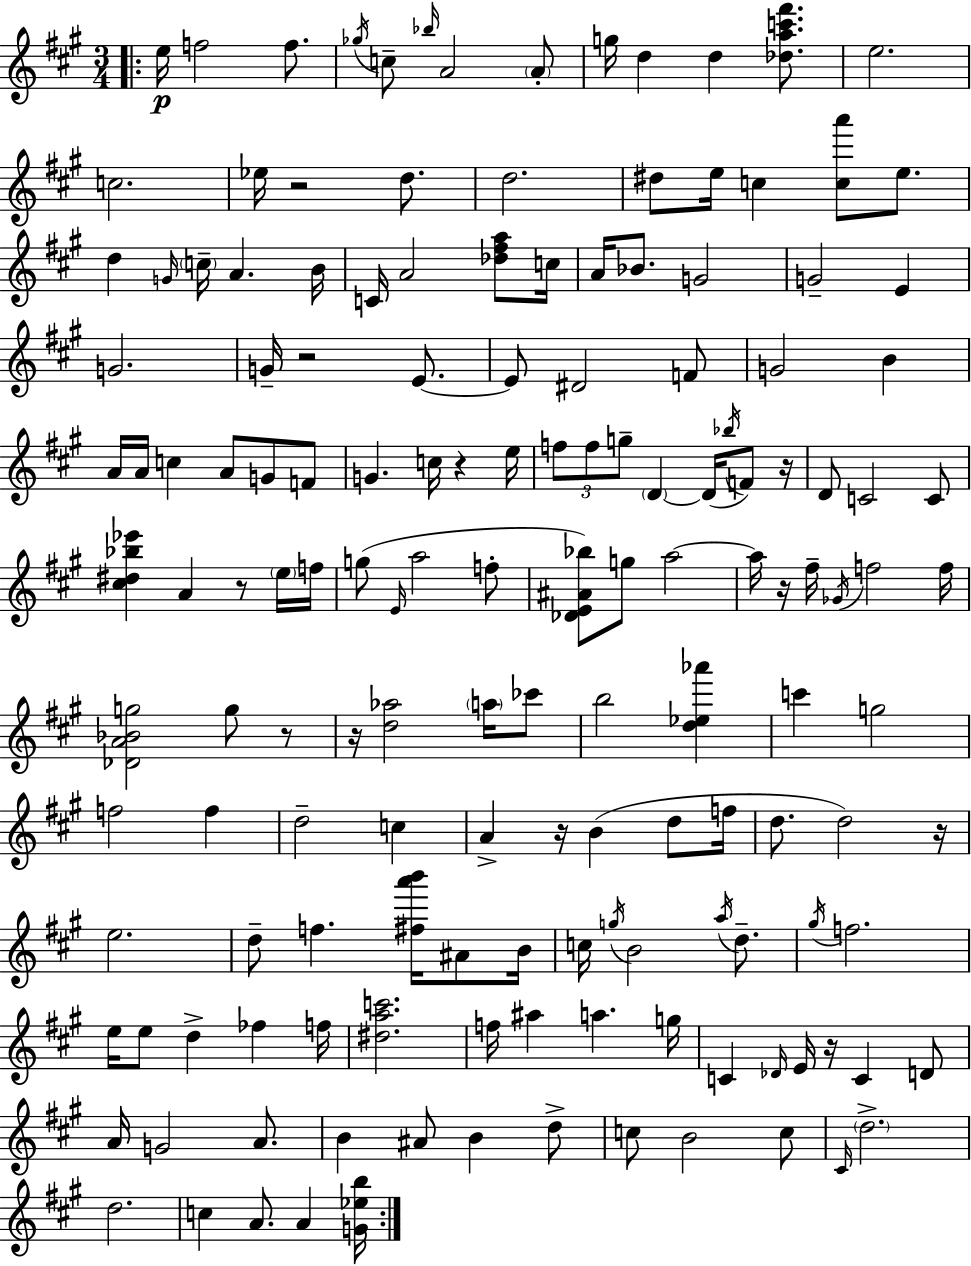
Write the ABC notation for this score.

X:1
T:
M:3/4
L:1/8
K:A
|: !p!e/2 =f4 =f3/2 | {/_g/2} !tenuto!=c {_b/2} A4 .A | =g/2 d2 d2 [_da=c'f']3/2 | e6 |
=c6 | _e/2 z4 d3/2 | d6 | ^d e/2 =c2 [=ca'] e3/2 |
d2 {=G/2} !tenuto!=c/2 A3 B/2 | =C/2 A4 [_dfa] =c/2 | A/2 _B3/2 =G4 | !tenuto!=G4 E2 |
=G6 | !tenuto!=G/2 z4 E3/2- | E ^D4 =F | =G4 B2 |
A/2 A/2 =c2 A =G =F | =G3 =c/2 z2 e/2 | (3=f =f !tenuto!=g D2- (D/2 {/_b/2} =F) z/2 | D =C4 =C |
[c^d_b_e']2 A2 z =e/2 =f/2 | (=g {E/2} a4 .=f | [_DE^A_b]) =g =a4- | a/2 z/2 !tenuto!f/2 {/_G/2} =f4 =f/2 |
[_DA_B=g]4 =g z | z/2 [d_a]4 =a/2 _c' | b4 [d_e_a']2 | =c'2 =g4 |
=f4 =f2 | !tenuto!d4 =c2 | !accent!A2 z/2 (B2 d =f/2 | d3/2 d4) z/2 |
e6 | !tenuto!d =f3 [^fa'b']/2 ^A B/2 | =c/2 {/=g/2} B4 {/a/2} !tenuto!d3/2 | {/g/2} =f6 |
e/2 e !accent!d2 _f2 =f/2 | [^da=c']6 | =f/2 ^a2 =a3 =g/2 | =C2 {_D/2} E/2 z/2 =C2 =D |
A/2 =G4 A3/2 | B2 ^A B2 !accent!d | =c B4 =c | {C/2} !accent!d6 |
d6 | =c2 A3/2 A2 [=G_eb]/2 :|